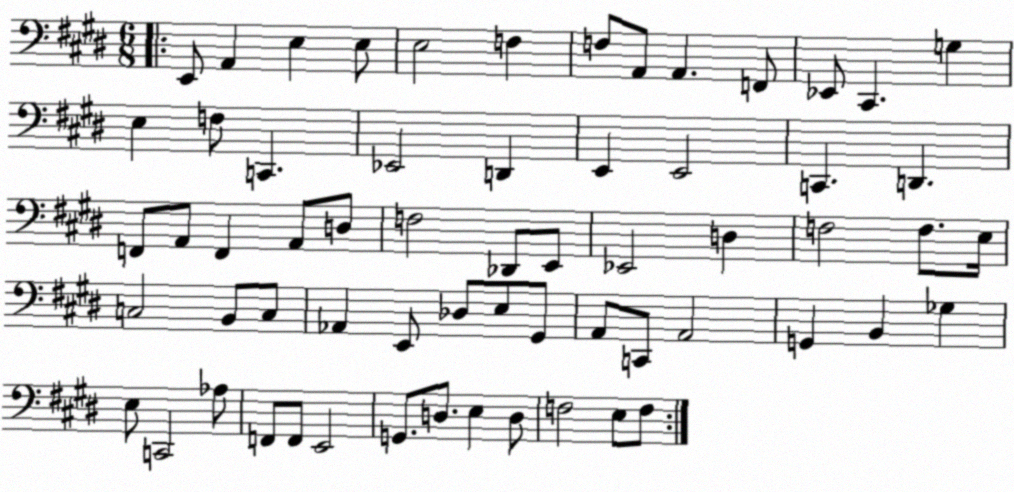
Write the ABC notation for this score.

X:1
T:
M:6/8
L:1/8
K:E clef=bass
|: E,, A,,2 E,2 E, | E,4 =F,2 | =F, A,, A,,3 =F,, | _E,, C,,3 =G,2 |
E,2 =F, =C,,3 | _E,,4 =D,,2 | E,,2 E,,4 | =C,,3 =D,,3 |
=F,, A,, =F,,2 A,, =D, | =F,4 _D,, E,, | _E,,4 =D,2 | =F,4 =F,3/2 E,/2 |
=C,4 B,, =C, | _A,,2 E,, _D, E, G,, | A,, =C,, A,,4 | =G,,2 B,,2 _G,2 |
E, =C,,4 _A, | =F,, =F,, E,,4 | =G,,3/2 =D,3/2 E,2 =D, | =F,4 E, =F, :|